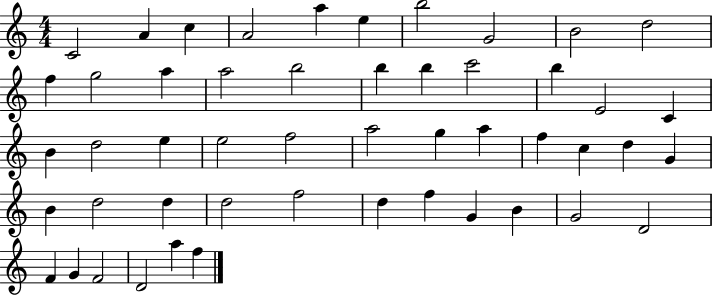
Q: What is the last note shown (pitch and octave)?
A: F5